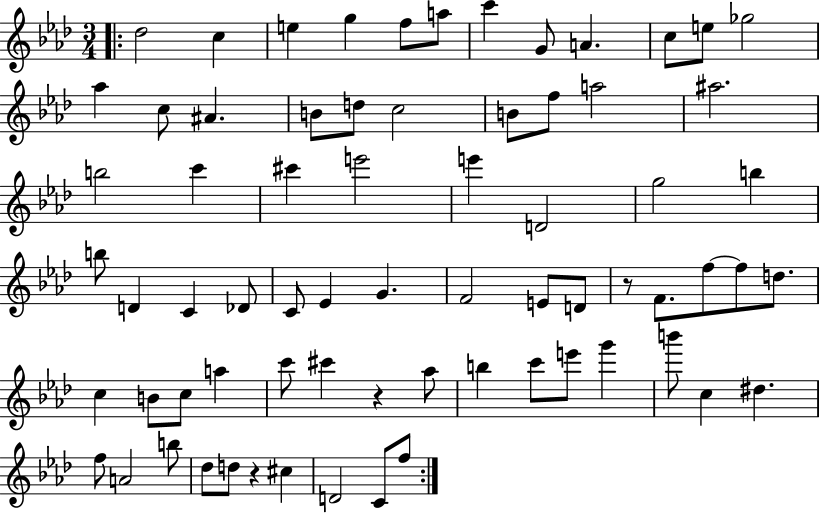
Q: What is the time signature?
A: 3/4